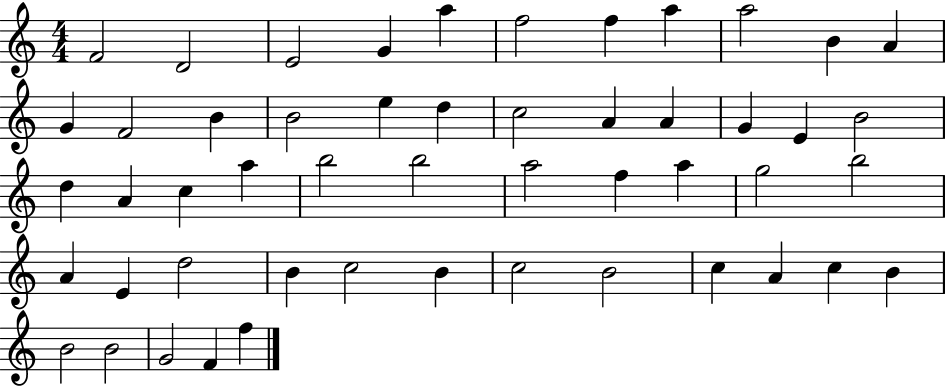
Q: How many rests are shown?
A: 0